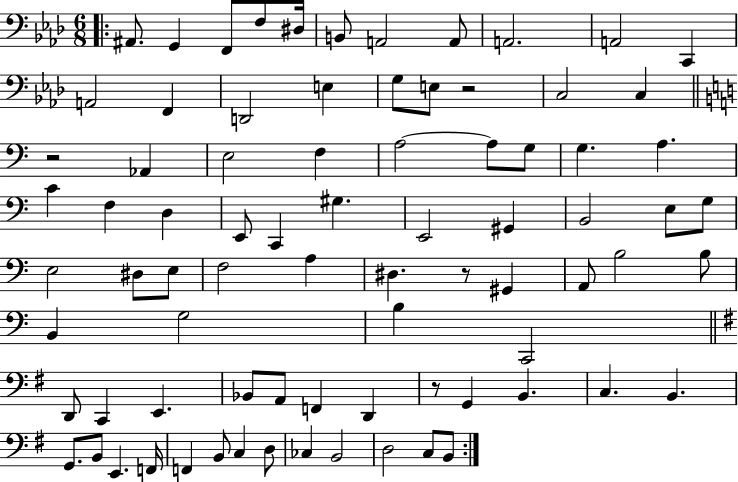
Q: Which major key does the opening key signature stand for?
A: Ab major